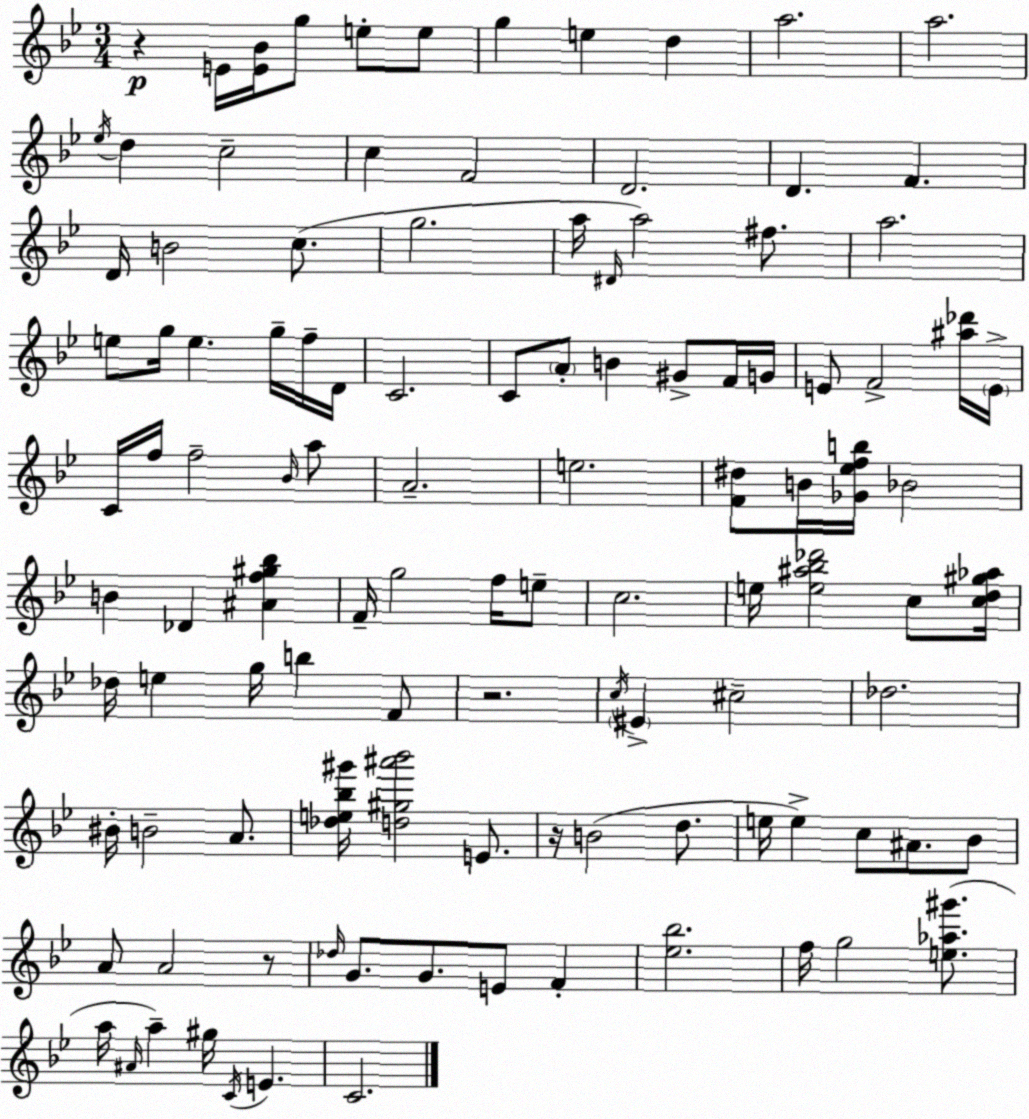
X:1
T:
M:3/4
L:1/8
K:Bb
!p!z2 =E/2 [=EB]/2 g .=e =e | g2 =e2 d2 | a6 | a6 |
{/e/2} d2 !tenuto!c4 | c2 F4 | D6 | D3 F3 |
D/2 =B4 (c3/2 | g6 | a/2 {^D/2} a4) ^f3/2 | a6 |
=e g/2 =e3 !tenuto!g/2 !tenuto!f/2 D/2 | C6 | C .A =B2 !accent!^G F/2 =G/2 | =E !accent!F4 [^a_d']/2 !accent!=E/2 |
C/2 f/2 !tenuto!f4 {B/2} a | !tenuto!A6 | =e6 | [F^d] =B/2 [_Gef=b]/2 _B4 |
=B2 _D2 [^Af^g_b]2 | !tenuto!F/2 g4 f/2 !tenuto!=e | c6 | =e/2 [=e^ab_d']4 c [c=d^g_a]/2 |
_d/2 =e2 g/2 =b2 F | z6 | {/c/2} !accent!^E2 !tenuto!^c4 | _d6 |
.^B/2 !tenuto!=B4 A3/2 | [_d=eb^g']/2 [=d^g^a'b']4 =E3/2 | z/2 (=B4 d3/2 | =e/2 !accent!=e2) c ^A3/2 B |
A A4 z | {_d/2} G3/2 G3/2 =E .F2 | [eb]6 | f/2 g4 ([=e_a^g']3/2 |
a/2 {^A/2} !tenuto!=a2) ^g/2 {/C/2} =E3 | C6 |]